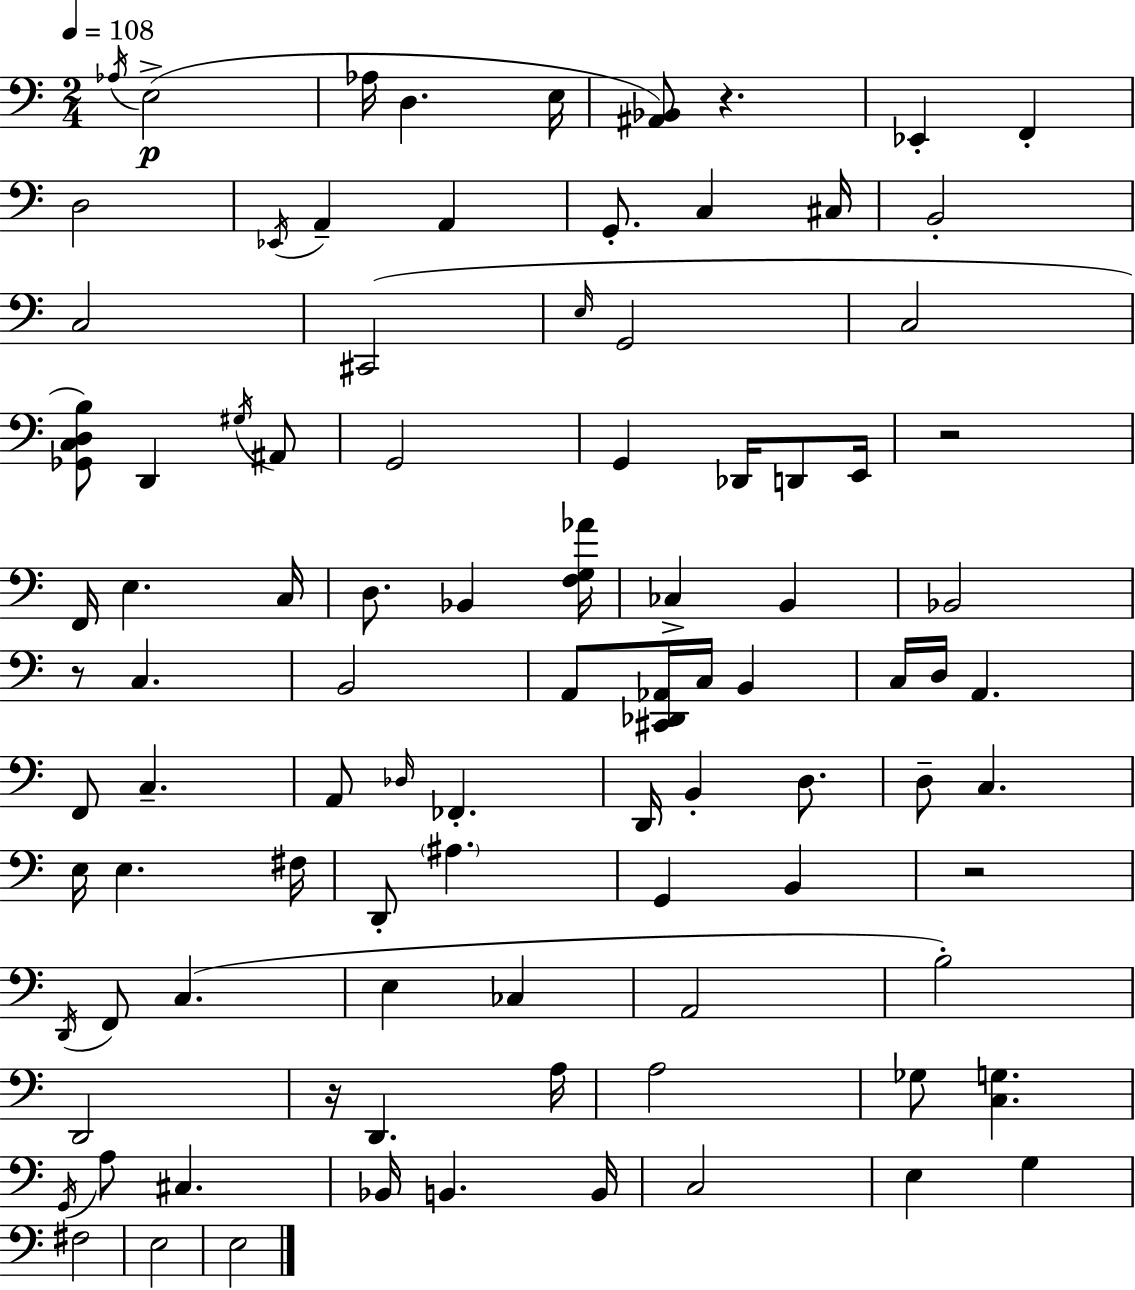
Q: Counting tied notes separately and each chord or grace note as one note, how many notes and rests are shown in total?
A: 95